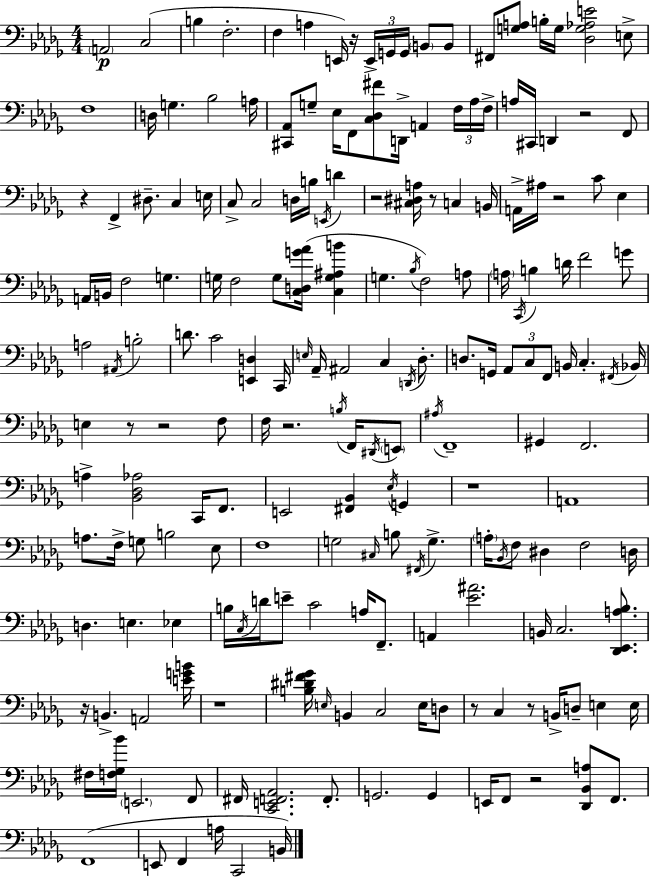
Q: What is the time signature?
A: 4/4